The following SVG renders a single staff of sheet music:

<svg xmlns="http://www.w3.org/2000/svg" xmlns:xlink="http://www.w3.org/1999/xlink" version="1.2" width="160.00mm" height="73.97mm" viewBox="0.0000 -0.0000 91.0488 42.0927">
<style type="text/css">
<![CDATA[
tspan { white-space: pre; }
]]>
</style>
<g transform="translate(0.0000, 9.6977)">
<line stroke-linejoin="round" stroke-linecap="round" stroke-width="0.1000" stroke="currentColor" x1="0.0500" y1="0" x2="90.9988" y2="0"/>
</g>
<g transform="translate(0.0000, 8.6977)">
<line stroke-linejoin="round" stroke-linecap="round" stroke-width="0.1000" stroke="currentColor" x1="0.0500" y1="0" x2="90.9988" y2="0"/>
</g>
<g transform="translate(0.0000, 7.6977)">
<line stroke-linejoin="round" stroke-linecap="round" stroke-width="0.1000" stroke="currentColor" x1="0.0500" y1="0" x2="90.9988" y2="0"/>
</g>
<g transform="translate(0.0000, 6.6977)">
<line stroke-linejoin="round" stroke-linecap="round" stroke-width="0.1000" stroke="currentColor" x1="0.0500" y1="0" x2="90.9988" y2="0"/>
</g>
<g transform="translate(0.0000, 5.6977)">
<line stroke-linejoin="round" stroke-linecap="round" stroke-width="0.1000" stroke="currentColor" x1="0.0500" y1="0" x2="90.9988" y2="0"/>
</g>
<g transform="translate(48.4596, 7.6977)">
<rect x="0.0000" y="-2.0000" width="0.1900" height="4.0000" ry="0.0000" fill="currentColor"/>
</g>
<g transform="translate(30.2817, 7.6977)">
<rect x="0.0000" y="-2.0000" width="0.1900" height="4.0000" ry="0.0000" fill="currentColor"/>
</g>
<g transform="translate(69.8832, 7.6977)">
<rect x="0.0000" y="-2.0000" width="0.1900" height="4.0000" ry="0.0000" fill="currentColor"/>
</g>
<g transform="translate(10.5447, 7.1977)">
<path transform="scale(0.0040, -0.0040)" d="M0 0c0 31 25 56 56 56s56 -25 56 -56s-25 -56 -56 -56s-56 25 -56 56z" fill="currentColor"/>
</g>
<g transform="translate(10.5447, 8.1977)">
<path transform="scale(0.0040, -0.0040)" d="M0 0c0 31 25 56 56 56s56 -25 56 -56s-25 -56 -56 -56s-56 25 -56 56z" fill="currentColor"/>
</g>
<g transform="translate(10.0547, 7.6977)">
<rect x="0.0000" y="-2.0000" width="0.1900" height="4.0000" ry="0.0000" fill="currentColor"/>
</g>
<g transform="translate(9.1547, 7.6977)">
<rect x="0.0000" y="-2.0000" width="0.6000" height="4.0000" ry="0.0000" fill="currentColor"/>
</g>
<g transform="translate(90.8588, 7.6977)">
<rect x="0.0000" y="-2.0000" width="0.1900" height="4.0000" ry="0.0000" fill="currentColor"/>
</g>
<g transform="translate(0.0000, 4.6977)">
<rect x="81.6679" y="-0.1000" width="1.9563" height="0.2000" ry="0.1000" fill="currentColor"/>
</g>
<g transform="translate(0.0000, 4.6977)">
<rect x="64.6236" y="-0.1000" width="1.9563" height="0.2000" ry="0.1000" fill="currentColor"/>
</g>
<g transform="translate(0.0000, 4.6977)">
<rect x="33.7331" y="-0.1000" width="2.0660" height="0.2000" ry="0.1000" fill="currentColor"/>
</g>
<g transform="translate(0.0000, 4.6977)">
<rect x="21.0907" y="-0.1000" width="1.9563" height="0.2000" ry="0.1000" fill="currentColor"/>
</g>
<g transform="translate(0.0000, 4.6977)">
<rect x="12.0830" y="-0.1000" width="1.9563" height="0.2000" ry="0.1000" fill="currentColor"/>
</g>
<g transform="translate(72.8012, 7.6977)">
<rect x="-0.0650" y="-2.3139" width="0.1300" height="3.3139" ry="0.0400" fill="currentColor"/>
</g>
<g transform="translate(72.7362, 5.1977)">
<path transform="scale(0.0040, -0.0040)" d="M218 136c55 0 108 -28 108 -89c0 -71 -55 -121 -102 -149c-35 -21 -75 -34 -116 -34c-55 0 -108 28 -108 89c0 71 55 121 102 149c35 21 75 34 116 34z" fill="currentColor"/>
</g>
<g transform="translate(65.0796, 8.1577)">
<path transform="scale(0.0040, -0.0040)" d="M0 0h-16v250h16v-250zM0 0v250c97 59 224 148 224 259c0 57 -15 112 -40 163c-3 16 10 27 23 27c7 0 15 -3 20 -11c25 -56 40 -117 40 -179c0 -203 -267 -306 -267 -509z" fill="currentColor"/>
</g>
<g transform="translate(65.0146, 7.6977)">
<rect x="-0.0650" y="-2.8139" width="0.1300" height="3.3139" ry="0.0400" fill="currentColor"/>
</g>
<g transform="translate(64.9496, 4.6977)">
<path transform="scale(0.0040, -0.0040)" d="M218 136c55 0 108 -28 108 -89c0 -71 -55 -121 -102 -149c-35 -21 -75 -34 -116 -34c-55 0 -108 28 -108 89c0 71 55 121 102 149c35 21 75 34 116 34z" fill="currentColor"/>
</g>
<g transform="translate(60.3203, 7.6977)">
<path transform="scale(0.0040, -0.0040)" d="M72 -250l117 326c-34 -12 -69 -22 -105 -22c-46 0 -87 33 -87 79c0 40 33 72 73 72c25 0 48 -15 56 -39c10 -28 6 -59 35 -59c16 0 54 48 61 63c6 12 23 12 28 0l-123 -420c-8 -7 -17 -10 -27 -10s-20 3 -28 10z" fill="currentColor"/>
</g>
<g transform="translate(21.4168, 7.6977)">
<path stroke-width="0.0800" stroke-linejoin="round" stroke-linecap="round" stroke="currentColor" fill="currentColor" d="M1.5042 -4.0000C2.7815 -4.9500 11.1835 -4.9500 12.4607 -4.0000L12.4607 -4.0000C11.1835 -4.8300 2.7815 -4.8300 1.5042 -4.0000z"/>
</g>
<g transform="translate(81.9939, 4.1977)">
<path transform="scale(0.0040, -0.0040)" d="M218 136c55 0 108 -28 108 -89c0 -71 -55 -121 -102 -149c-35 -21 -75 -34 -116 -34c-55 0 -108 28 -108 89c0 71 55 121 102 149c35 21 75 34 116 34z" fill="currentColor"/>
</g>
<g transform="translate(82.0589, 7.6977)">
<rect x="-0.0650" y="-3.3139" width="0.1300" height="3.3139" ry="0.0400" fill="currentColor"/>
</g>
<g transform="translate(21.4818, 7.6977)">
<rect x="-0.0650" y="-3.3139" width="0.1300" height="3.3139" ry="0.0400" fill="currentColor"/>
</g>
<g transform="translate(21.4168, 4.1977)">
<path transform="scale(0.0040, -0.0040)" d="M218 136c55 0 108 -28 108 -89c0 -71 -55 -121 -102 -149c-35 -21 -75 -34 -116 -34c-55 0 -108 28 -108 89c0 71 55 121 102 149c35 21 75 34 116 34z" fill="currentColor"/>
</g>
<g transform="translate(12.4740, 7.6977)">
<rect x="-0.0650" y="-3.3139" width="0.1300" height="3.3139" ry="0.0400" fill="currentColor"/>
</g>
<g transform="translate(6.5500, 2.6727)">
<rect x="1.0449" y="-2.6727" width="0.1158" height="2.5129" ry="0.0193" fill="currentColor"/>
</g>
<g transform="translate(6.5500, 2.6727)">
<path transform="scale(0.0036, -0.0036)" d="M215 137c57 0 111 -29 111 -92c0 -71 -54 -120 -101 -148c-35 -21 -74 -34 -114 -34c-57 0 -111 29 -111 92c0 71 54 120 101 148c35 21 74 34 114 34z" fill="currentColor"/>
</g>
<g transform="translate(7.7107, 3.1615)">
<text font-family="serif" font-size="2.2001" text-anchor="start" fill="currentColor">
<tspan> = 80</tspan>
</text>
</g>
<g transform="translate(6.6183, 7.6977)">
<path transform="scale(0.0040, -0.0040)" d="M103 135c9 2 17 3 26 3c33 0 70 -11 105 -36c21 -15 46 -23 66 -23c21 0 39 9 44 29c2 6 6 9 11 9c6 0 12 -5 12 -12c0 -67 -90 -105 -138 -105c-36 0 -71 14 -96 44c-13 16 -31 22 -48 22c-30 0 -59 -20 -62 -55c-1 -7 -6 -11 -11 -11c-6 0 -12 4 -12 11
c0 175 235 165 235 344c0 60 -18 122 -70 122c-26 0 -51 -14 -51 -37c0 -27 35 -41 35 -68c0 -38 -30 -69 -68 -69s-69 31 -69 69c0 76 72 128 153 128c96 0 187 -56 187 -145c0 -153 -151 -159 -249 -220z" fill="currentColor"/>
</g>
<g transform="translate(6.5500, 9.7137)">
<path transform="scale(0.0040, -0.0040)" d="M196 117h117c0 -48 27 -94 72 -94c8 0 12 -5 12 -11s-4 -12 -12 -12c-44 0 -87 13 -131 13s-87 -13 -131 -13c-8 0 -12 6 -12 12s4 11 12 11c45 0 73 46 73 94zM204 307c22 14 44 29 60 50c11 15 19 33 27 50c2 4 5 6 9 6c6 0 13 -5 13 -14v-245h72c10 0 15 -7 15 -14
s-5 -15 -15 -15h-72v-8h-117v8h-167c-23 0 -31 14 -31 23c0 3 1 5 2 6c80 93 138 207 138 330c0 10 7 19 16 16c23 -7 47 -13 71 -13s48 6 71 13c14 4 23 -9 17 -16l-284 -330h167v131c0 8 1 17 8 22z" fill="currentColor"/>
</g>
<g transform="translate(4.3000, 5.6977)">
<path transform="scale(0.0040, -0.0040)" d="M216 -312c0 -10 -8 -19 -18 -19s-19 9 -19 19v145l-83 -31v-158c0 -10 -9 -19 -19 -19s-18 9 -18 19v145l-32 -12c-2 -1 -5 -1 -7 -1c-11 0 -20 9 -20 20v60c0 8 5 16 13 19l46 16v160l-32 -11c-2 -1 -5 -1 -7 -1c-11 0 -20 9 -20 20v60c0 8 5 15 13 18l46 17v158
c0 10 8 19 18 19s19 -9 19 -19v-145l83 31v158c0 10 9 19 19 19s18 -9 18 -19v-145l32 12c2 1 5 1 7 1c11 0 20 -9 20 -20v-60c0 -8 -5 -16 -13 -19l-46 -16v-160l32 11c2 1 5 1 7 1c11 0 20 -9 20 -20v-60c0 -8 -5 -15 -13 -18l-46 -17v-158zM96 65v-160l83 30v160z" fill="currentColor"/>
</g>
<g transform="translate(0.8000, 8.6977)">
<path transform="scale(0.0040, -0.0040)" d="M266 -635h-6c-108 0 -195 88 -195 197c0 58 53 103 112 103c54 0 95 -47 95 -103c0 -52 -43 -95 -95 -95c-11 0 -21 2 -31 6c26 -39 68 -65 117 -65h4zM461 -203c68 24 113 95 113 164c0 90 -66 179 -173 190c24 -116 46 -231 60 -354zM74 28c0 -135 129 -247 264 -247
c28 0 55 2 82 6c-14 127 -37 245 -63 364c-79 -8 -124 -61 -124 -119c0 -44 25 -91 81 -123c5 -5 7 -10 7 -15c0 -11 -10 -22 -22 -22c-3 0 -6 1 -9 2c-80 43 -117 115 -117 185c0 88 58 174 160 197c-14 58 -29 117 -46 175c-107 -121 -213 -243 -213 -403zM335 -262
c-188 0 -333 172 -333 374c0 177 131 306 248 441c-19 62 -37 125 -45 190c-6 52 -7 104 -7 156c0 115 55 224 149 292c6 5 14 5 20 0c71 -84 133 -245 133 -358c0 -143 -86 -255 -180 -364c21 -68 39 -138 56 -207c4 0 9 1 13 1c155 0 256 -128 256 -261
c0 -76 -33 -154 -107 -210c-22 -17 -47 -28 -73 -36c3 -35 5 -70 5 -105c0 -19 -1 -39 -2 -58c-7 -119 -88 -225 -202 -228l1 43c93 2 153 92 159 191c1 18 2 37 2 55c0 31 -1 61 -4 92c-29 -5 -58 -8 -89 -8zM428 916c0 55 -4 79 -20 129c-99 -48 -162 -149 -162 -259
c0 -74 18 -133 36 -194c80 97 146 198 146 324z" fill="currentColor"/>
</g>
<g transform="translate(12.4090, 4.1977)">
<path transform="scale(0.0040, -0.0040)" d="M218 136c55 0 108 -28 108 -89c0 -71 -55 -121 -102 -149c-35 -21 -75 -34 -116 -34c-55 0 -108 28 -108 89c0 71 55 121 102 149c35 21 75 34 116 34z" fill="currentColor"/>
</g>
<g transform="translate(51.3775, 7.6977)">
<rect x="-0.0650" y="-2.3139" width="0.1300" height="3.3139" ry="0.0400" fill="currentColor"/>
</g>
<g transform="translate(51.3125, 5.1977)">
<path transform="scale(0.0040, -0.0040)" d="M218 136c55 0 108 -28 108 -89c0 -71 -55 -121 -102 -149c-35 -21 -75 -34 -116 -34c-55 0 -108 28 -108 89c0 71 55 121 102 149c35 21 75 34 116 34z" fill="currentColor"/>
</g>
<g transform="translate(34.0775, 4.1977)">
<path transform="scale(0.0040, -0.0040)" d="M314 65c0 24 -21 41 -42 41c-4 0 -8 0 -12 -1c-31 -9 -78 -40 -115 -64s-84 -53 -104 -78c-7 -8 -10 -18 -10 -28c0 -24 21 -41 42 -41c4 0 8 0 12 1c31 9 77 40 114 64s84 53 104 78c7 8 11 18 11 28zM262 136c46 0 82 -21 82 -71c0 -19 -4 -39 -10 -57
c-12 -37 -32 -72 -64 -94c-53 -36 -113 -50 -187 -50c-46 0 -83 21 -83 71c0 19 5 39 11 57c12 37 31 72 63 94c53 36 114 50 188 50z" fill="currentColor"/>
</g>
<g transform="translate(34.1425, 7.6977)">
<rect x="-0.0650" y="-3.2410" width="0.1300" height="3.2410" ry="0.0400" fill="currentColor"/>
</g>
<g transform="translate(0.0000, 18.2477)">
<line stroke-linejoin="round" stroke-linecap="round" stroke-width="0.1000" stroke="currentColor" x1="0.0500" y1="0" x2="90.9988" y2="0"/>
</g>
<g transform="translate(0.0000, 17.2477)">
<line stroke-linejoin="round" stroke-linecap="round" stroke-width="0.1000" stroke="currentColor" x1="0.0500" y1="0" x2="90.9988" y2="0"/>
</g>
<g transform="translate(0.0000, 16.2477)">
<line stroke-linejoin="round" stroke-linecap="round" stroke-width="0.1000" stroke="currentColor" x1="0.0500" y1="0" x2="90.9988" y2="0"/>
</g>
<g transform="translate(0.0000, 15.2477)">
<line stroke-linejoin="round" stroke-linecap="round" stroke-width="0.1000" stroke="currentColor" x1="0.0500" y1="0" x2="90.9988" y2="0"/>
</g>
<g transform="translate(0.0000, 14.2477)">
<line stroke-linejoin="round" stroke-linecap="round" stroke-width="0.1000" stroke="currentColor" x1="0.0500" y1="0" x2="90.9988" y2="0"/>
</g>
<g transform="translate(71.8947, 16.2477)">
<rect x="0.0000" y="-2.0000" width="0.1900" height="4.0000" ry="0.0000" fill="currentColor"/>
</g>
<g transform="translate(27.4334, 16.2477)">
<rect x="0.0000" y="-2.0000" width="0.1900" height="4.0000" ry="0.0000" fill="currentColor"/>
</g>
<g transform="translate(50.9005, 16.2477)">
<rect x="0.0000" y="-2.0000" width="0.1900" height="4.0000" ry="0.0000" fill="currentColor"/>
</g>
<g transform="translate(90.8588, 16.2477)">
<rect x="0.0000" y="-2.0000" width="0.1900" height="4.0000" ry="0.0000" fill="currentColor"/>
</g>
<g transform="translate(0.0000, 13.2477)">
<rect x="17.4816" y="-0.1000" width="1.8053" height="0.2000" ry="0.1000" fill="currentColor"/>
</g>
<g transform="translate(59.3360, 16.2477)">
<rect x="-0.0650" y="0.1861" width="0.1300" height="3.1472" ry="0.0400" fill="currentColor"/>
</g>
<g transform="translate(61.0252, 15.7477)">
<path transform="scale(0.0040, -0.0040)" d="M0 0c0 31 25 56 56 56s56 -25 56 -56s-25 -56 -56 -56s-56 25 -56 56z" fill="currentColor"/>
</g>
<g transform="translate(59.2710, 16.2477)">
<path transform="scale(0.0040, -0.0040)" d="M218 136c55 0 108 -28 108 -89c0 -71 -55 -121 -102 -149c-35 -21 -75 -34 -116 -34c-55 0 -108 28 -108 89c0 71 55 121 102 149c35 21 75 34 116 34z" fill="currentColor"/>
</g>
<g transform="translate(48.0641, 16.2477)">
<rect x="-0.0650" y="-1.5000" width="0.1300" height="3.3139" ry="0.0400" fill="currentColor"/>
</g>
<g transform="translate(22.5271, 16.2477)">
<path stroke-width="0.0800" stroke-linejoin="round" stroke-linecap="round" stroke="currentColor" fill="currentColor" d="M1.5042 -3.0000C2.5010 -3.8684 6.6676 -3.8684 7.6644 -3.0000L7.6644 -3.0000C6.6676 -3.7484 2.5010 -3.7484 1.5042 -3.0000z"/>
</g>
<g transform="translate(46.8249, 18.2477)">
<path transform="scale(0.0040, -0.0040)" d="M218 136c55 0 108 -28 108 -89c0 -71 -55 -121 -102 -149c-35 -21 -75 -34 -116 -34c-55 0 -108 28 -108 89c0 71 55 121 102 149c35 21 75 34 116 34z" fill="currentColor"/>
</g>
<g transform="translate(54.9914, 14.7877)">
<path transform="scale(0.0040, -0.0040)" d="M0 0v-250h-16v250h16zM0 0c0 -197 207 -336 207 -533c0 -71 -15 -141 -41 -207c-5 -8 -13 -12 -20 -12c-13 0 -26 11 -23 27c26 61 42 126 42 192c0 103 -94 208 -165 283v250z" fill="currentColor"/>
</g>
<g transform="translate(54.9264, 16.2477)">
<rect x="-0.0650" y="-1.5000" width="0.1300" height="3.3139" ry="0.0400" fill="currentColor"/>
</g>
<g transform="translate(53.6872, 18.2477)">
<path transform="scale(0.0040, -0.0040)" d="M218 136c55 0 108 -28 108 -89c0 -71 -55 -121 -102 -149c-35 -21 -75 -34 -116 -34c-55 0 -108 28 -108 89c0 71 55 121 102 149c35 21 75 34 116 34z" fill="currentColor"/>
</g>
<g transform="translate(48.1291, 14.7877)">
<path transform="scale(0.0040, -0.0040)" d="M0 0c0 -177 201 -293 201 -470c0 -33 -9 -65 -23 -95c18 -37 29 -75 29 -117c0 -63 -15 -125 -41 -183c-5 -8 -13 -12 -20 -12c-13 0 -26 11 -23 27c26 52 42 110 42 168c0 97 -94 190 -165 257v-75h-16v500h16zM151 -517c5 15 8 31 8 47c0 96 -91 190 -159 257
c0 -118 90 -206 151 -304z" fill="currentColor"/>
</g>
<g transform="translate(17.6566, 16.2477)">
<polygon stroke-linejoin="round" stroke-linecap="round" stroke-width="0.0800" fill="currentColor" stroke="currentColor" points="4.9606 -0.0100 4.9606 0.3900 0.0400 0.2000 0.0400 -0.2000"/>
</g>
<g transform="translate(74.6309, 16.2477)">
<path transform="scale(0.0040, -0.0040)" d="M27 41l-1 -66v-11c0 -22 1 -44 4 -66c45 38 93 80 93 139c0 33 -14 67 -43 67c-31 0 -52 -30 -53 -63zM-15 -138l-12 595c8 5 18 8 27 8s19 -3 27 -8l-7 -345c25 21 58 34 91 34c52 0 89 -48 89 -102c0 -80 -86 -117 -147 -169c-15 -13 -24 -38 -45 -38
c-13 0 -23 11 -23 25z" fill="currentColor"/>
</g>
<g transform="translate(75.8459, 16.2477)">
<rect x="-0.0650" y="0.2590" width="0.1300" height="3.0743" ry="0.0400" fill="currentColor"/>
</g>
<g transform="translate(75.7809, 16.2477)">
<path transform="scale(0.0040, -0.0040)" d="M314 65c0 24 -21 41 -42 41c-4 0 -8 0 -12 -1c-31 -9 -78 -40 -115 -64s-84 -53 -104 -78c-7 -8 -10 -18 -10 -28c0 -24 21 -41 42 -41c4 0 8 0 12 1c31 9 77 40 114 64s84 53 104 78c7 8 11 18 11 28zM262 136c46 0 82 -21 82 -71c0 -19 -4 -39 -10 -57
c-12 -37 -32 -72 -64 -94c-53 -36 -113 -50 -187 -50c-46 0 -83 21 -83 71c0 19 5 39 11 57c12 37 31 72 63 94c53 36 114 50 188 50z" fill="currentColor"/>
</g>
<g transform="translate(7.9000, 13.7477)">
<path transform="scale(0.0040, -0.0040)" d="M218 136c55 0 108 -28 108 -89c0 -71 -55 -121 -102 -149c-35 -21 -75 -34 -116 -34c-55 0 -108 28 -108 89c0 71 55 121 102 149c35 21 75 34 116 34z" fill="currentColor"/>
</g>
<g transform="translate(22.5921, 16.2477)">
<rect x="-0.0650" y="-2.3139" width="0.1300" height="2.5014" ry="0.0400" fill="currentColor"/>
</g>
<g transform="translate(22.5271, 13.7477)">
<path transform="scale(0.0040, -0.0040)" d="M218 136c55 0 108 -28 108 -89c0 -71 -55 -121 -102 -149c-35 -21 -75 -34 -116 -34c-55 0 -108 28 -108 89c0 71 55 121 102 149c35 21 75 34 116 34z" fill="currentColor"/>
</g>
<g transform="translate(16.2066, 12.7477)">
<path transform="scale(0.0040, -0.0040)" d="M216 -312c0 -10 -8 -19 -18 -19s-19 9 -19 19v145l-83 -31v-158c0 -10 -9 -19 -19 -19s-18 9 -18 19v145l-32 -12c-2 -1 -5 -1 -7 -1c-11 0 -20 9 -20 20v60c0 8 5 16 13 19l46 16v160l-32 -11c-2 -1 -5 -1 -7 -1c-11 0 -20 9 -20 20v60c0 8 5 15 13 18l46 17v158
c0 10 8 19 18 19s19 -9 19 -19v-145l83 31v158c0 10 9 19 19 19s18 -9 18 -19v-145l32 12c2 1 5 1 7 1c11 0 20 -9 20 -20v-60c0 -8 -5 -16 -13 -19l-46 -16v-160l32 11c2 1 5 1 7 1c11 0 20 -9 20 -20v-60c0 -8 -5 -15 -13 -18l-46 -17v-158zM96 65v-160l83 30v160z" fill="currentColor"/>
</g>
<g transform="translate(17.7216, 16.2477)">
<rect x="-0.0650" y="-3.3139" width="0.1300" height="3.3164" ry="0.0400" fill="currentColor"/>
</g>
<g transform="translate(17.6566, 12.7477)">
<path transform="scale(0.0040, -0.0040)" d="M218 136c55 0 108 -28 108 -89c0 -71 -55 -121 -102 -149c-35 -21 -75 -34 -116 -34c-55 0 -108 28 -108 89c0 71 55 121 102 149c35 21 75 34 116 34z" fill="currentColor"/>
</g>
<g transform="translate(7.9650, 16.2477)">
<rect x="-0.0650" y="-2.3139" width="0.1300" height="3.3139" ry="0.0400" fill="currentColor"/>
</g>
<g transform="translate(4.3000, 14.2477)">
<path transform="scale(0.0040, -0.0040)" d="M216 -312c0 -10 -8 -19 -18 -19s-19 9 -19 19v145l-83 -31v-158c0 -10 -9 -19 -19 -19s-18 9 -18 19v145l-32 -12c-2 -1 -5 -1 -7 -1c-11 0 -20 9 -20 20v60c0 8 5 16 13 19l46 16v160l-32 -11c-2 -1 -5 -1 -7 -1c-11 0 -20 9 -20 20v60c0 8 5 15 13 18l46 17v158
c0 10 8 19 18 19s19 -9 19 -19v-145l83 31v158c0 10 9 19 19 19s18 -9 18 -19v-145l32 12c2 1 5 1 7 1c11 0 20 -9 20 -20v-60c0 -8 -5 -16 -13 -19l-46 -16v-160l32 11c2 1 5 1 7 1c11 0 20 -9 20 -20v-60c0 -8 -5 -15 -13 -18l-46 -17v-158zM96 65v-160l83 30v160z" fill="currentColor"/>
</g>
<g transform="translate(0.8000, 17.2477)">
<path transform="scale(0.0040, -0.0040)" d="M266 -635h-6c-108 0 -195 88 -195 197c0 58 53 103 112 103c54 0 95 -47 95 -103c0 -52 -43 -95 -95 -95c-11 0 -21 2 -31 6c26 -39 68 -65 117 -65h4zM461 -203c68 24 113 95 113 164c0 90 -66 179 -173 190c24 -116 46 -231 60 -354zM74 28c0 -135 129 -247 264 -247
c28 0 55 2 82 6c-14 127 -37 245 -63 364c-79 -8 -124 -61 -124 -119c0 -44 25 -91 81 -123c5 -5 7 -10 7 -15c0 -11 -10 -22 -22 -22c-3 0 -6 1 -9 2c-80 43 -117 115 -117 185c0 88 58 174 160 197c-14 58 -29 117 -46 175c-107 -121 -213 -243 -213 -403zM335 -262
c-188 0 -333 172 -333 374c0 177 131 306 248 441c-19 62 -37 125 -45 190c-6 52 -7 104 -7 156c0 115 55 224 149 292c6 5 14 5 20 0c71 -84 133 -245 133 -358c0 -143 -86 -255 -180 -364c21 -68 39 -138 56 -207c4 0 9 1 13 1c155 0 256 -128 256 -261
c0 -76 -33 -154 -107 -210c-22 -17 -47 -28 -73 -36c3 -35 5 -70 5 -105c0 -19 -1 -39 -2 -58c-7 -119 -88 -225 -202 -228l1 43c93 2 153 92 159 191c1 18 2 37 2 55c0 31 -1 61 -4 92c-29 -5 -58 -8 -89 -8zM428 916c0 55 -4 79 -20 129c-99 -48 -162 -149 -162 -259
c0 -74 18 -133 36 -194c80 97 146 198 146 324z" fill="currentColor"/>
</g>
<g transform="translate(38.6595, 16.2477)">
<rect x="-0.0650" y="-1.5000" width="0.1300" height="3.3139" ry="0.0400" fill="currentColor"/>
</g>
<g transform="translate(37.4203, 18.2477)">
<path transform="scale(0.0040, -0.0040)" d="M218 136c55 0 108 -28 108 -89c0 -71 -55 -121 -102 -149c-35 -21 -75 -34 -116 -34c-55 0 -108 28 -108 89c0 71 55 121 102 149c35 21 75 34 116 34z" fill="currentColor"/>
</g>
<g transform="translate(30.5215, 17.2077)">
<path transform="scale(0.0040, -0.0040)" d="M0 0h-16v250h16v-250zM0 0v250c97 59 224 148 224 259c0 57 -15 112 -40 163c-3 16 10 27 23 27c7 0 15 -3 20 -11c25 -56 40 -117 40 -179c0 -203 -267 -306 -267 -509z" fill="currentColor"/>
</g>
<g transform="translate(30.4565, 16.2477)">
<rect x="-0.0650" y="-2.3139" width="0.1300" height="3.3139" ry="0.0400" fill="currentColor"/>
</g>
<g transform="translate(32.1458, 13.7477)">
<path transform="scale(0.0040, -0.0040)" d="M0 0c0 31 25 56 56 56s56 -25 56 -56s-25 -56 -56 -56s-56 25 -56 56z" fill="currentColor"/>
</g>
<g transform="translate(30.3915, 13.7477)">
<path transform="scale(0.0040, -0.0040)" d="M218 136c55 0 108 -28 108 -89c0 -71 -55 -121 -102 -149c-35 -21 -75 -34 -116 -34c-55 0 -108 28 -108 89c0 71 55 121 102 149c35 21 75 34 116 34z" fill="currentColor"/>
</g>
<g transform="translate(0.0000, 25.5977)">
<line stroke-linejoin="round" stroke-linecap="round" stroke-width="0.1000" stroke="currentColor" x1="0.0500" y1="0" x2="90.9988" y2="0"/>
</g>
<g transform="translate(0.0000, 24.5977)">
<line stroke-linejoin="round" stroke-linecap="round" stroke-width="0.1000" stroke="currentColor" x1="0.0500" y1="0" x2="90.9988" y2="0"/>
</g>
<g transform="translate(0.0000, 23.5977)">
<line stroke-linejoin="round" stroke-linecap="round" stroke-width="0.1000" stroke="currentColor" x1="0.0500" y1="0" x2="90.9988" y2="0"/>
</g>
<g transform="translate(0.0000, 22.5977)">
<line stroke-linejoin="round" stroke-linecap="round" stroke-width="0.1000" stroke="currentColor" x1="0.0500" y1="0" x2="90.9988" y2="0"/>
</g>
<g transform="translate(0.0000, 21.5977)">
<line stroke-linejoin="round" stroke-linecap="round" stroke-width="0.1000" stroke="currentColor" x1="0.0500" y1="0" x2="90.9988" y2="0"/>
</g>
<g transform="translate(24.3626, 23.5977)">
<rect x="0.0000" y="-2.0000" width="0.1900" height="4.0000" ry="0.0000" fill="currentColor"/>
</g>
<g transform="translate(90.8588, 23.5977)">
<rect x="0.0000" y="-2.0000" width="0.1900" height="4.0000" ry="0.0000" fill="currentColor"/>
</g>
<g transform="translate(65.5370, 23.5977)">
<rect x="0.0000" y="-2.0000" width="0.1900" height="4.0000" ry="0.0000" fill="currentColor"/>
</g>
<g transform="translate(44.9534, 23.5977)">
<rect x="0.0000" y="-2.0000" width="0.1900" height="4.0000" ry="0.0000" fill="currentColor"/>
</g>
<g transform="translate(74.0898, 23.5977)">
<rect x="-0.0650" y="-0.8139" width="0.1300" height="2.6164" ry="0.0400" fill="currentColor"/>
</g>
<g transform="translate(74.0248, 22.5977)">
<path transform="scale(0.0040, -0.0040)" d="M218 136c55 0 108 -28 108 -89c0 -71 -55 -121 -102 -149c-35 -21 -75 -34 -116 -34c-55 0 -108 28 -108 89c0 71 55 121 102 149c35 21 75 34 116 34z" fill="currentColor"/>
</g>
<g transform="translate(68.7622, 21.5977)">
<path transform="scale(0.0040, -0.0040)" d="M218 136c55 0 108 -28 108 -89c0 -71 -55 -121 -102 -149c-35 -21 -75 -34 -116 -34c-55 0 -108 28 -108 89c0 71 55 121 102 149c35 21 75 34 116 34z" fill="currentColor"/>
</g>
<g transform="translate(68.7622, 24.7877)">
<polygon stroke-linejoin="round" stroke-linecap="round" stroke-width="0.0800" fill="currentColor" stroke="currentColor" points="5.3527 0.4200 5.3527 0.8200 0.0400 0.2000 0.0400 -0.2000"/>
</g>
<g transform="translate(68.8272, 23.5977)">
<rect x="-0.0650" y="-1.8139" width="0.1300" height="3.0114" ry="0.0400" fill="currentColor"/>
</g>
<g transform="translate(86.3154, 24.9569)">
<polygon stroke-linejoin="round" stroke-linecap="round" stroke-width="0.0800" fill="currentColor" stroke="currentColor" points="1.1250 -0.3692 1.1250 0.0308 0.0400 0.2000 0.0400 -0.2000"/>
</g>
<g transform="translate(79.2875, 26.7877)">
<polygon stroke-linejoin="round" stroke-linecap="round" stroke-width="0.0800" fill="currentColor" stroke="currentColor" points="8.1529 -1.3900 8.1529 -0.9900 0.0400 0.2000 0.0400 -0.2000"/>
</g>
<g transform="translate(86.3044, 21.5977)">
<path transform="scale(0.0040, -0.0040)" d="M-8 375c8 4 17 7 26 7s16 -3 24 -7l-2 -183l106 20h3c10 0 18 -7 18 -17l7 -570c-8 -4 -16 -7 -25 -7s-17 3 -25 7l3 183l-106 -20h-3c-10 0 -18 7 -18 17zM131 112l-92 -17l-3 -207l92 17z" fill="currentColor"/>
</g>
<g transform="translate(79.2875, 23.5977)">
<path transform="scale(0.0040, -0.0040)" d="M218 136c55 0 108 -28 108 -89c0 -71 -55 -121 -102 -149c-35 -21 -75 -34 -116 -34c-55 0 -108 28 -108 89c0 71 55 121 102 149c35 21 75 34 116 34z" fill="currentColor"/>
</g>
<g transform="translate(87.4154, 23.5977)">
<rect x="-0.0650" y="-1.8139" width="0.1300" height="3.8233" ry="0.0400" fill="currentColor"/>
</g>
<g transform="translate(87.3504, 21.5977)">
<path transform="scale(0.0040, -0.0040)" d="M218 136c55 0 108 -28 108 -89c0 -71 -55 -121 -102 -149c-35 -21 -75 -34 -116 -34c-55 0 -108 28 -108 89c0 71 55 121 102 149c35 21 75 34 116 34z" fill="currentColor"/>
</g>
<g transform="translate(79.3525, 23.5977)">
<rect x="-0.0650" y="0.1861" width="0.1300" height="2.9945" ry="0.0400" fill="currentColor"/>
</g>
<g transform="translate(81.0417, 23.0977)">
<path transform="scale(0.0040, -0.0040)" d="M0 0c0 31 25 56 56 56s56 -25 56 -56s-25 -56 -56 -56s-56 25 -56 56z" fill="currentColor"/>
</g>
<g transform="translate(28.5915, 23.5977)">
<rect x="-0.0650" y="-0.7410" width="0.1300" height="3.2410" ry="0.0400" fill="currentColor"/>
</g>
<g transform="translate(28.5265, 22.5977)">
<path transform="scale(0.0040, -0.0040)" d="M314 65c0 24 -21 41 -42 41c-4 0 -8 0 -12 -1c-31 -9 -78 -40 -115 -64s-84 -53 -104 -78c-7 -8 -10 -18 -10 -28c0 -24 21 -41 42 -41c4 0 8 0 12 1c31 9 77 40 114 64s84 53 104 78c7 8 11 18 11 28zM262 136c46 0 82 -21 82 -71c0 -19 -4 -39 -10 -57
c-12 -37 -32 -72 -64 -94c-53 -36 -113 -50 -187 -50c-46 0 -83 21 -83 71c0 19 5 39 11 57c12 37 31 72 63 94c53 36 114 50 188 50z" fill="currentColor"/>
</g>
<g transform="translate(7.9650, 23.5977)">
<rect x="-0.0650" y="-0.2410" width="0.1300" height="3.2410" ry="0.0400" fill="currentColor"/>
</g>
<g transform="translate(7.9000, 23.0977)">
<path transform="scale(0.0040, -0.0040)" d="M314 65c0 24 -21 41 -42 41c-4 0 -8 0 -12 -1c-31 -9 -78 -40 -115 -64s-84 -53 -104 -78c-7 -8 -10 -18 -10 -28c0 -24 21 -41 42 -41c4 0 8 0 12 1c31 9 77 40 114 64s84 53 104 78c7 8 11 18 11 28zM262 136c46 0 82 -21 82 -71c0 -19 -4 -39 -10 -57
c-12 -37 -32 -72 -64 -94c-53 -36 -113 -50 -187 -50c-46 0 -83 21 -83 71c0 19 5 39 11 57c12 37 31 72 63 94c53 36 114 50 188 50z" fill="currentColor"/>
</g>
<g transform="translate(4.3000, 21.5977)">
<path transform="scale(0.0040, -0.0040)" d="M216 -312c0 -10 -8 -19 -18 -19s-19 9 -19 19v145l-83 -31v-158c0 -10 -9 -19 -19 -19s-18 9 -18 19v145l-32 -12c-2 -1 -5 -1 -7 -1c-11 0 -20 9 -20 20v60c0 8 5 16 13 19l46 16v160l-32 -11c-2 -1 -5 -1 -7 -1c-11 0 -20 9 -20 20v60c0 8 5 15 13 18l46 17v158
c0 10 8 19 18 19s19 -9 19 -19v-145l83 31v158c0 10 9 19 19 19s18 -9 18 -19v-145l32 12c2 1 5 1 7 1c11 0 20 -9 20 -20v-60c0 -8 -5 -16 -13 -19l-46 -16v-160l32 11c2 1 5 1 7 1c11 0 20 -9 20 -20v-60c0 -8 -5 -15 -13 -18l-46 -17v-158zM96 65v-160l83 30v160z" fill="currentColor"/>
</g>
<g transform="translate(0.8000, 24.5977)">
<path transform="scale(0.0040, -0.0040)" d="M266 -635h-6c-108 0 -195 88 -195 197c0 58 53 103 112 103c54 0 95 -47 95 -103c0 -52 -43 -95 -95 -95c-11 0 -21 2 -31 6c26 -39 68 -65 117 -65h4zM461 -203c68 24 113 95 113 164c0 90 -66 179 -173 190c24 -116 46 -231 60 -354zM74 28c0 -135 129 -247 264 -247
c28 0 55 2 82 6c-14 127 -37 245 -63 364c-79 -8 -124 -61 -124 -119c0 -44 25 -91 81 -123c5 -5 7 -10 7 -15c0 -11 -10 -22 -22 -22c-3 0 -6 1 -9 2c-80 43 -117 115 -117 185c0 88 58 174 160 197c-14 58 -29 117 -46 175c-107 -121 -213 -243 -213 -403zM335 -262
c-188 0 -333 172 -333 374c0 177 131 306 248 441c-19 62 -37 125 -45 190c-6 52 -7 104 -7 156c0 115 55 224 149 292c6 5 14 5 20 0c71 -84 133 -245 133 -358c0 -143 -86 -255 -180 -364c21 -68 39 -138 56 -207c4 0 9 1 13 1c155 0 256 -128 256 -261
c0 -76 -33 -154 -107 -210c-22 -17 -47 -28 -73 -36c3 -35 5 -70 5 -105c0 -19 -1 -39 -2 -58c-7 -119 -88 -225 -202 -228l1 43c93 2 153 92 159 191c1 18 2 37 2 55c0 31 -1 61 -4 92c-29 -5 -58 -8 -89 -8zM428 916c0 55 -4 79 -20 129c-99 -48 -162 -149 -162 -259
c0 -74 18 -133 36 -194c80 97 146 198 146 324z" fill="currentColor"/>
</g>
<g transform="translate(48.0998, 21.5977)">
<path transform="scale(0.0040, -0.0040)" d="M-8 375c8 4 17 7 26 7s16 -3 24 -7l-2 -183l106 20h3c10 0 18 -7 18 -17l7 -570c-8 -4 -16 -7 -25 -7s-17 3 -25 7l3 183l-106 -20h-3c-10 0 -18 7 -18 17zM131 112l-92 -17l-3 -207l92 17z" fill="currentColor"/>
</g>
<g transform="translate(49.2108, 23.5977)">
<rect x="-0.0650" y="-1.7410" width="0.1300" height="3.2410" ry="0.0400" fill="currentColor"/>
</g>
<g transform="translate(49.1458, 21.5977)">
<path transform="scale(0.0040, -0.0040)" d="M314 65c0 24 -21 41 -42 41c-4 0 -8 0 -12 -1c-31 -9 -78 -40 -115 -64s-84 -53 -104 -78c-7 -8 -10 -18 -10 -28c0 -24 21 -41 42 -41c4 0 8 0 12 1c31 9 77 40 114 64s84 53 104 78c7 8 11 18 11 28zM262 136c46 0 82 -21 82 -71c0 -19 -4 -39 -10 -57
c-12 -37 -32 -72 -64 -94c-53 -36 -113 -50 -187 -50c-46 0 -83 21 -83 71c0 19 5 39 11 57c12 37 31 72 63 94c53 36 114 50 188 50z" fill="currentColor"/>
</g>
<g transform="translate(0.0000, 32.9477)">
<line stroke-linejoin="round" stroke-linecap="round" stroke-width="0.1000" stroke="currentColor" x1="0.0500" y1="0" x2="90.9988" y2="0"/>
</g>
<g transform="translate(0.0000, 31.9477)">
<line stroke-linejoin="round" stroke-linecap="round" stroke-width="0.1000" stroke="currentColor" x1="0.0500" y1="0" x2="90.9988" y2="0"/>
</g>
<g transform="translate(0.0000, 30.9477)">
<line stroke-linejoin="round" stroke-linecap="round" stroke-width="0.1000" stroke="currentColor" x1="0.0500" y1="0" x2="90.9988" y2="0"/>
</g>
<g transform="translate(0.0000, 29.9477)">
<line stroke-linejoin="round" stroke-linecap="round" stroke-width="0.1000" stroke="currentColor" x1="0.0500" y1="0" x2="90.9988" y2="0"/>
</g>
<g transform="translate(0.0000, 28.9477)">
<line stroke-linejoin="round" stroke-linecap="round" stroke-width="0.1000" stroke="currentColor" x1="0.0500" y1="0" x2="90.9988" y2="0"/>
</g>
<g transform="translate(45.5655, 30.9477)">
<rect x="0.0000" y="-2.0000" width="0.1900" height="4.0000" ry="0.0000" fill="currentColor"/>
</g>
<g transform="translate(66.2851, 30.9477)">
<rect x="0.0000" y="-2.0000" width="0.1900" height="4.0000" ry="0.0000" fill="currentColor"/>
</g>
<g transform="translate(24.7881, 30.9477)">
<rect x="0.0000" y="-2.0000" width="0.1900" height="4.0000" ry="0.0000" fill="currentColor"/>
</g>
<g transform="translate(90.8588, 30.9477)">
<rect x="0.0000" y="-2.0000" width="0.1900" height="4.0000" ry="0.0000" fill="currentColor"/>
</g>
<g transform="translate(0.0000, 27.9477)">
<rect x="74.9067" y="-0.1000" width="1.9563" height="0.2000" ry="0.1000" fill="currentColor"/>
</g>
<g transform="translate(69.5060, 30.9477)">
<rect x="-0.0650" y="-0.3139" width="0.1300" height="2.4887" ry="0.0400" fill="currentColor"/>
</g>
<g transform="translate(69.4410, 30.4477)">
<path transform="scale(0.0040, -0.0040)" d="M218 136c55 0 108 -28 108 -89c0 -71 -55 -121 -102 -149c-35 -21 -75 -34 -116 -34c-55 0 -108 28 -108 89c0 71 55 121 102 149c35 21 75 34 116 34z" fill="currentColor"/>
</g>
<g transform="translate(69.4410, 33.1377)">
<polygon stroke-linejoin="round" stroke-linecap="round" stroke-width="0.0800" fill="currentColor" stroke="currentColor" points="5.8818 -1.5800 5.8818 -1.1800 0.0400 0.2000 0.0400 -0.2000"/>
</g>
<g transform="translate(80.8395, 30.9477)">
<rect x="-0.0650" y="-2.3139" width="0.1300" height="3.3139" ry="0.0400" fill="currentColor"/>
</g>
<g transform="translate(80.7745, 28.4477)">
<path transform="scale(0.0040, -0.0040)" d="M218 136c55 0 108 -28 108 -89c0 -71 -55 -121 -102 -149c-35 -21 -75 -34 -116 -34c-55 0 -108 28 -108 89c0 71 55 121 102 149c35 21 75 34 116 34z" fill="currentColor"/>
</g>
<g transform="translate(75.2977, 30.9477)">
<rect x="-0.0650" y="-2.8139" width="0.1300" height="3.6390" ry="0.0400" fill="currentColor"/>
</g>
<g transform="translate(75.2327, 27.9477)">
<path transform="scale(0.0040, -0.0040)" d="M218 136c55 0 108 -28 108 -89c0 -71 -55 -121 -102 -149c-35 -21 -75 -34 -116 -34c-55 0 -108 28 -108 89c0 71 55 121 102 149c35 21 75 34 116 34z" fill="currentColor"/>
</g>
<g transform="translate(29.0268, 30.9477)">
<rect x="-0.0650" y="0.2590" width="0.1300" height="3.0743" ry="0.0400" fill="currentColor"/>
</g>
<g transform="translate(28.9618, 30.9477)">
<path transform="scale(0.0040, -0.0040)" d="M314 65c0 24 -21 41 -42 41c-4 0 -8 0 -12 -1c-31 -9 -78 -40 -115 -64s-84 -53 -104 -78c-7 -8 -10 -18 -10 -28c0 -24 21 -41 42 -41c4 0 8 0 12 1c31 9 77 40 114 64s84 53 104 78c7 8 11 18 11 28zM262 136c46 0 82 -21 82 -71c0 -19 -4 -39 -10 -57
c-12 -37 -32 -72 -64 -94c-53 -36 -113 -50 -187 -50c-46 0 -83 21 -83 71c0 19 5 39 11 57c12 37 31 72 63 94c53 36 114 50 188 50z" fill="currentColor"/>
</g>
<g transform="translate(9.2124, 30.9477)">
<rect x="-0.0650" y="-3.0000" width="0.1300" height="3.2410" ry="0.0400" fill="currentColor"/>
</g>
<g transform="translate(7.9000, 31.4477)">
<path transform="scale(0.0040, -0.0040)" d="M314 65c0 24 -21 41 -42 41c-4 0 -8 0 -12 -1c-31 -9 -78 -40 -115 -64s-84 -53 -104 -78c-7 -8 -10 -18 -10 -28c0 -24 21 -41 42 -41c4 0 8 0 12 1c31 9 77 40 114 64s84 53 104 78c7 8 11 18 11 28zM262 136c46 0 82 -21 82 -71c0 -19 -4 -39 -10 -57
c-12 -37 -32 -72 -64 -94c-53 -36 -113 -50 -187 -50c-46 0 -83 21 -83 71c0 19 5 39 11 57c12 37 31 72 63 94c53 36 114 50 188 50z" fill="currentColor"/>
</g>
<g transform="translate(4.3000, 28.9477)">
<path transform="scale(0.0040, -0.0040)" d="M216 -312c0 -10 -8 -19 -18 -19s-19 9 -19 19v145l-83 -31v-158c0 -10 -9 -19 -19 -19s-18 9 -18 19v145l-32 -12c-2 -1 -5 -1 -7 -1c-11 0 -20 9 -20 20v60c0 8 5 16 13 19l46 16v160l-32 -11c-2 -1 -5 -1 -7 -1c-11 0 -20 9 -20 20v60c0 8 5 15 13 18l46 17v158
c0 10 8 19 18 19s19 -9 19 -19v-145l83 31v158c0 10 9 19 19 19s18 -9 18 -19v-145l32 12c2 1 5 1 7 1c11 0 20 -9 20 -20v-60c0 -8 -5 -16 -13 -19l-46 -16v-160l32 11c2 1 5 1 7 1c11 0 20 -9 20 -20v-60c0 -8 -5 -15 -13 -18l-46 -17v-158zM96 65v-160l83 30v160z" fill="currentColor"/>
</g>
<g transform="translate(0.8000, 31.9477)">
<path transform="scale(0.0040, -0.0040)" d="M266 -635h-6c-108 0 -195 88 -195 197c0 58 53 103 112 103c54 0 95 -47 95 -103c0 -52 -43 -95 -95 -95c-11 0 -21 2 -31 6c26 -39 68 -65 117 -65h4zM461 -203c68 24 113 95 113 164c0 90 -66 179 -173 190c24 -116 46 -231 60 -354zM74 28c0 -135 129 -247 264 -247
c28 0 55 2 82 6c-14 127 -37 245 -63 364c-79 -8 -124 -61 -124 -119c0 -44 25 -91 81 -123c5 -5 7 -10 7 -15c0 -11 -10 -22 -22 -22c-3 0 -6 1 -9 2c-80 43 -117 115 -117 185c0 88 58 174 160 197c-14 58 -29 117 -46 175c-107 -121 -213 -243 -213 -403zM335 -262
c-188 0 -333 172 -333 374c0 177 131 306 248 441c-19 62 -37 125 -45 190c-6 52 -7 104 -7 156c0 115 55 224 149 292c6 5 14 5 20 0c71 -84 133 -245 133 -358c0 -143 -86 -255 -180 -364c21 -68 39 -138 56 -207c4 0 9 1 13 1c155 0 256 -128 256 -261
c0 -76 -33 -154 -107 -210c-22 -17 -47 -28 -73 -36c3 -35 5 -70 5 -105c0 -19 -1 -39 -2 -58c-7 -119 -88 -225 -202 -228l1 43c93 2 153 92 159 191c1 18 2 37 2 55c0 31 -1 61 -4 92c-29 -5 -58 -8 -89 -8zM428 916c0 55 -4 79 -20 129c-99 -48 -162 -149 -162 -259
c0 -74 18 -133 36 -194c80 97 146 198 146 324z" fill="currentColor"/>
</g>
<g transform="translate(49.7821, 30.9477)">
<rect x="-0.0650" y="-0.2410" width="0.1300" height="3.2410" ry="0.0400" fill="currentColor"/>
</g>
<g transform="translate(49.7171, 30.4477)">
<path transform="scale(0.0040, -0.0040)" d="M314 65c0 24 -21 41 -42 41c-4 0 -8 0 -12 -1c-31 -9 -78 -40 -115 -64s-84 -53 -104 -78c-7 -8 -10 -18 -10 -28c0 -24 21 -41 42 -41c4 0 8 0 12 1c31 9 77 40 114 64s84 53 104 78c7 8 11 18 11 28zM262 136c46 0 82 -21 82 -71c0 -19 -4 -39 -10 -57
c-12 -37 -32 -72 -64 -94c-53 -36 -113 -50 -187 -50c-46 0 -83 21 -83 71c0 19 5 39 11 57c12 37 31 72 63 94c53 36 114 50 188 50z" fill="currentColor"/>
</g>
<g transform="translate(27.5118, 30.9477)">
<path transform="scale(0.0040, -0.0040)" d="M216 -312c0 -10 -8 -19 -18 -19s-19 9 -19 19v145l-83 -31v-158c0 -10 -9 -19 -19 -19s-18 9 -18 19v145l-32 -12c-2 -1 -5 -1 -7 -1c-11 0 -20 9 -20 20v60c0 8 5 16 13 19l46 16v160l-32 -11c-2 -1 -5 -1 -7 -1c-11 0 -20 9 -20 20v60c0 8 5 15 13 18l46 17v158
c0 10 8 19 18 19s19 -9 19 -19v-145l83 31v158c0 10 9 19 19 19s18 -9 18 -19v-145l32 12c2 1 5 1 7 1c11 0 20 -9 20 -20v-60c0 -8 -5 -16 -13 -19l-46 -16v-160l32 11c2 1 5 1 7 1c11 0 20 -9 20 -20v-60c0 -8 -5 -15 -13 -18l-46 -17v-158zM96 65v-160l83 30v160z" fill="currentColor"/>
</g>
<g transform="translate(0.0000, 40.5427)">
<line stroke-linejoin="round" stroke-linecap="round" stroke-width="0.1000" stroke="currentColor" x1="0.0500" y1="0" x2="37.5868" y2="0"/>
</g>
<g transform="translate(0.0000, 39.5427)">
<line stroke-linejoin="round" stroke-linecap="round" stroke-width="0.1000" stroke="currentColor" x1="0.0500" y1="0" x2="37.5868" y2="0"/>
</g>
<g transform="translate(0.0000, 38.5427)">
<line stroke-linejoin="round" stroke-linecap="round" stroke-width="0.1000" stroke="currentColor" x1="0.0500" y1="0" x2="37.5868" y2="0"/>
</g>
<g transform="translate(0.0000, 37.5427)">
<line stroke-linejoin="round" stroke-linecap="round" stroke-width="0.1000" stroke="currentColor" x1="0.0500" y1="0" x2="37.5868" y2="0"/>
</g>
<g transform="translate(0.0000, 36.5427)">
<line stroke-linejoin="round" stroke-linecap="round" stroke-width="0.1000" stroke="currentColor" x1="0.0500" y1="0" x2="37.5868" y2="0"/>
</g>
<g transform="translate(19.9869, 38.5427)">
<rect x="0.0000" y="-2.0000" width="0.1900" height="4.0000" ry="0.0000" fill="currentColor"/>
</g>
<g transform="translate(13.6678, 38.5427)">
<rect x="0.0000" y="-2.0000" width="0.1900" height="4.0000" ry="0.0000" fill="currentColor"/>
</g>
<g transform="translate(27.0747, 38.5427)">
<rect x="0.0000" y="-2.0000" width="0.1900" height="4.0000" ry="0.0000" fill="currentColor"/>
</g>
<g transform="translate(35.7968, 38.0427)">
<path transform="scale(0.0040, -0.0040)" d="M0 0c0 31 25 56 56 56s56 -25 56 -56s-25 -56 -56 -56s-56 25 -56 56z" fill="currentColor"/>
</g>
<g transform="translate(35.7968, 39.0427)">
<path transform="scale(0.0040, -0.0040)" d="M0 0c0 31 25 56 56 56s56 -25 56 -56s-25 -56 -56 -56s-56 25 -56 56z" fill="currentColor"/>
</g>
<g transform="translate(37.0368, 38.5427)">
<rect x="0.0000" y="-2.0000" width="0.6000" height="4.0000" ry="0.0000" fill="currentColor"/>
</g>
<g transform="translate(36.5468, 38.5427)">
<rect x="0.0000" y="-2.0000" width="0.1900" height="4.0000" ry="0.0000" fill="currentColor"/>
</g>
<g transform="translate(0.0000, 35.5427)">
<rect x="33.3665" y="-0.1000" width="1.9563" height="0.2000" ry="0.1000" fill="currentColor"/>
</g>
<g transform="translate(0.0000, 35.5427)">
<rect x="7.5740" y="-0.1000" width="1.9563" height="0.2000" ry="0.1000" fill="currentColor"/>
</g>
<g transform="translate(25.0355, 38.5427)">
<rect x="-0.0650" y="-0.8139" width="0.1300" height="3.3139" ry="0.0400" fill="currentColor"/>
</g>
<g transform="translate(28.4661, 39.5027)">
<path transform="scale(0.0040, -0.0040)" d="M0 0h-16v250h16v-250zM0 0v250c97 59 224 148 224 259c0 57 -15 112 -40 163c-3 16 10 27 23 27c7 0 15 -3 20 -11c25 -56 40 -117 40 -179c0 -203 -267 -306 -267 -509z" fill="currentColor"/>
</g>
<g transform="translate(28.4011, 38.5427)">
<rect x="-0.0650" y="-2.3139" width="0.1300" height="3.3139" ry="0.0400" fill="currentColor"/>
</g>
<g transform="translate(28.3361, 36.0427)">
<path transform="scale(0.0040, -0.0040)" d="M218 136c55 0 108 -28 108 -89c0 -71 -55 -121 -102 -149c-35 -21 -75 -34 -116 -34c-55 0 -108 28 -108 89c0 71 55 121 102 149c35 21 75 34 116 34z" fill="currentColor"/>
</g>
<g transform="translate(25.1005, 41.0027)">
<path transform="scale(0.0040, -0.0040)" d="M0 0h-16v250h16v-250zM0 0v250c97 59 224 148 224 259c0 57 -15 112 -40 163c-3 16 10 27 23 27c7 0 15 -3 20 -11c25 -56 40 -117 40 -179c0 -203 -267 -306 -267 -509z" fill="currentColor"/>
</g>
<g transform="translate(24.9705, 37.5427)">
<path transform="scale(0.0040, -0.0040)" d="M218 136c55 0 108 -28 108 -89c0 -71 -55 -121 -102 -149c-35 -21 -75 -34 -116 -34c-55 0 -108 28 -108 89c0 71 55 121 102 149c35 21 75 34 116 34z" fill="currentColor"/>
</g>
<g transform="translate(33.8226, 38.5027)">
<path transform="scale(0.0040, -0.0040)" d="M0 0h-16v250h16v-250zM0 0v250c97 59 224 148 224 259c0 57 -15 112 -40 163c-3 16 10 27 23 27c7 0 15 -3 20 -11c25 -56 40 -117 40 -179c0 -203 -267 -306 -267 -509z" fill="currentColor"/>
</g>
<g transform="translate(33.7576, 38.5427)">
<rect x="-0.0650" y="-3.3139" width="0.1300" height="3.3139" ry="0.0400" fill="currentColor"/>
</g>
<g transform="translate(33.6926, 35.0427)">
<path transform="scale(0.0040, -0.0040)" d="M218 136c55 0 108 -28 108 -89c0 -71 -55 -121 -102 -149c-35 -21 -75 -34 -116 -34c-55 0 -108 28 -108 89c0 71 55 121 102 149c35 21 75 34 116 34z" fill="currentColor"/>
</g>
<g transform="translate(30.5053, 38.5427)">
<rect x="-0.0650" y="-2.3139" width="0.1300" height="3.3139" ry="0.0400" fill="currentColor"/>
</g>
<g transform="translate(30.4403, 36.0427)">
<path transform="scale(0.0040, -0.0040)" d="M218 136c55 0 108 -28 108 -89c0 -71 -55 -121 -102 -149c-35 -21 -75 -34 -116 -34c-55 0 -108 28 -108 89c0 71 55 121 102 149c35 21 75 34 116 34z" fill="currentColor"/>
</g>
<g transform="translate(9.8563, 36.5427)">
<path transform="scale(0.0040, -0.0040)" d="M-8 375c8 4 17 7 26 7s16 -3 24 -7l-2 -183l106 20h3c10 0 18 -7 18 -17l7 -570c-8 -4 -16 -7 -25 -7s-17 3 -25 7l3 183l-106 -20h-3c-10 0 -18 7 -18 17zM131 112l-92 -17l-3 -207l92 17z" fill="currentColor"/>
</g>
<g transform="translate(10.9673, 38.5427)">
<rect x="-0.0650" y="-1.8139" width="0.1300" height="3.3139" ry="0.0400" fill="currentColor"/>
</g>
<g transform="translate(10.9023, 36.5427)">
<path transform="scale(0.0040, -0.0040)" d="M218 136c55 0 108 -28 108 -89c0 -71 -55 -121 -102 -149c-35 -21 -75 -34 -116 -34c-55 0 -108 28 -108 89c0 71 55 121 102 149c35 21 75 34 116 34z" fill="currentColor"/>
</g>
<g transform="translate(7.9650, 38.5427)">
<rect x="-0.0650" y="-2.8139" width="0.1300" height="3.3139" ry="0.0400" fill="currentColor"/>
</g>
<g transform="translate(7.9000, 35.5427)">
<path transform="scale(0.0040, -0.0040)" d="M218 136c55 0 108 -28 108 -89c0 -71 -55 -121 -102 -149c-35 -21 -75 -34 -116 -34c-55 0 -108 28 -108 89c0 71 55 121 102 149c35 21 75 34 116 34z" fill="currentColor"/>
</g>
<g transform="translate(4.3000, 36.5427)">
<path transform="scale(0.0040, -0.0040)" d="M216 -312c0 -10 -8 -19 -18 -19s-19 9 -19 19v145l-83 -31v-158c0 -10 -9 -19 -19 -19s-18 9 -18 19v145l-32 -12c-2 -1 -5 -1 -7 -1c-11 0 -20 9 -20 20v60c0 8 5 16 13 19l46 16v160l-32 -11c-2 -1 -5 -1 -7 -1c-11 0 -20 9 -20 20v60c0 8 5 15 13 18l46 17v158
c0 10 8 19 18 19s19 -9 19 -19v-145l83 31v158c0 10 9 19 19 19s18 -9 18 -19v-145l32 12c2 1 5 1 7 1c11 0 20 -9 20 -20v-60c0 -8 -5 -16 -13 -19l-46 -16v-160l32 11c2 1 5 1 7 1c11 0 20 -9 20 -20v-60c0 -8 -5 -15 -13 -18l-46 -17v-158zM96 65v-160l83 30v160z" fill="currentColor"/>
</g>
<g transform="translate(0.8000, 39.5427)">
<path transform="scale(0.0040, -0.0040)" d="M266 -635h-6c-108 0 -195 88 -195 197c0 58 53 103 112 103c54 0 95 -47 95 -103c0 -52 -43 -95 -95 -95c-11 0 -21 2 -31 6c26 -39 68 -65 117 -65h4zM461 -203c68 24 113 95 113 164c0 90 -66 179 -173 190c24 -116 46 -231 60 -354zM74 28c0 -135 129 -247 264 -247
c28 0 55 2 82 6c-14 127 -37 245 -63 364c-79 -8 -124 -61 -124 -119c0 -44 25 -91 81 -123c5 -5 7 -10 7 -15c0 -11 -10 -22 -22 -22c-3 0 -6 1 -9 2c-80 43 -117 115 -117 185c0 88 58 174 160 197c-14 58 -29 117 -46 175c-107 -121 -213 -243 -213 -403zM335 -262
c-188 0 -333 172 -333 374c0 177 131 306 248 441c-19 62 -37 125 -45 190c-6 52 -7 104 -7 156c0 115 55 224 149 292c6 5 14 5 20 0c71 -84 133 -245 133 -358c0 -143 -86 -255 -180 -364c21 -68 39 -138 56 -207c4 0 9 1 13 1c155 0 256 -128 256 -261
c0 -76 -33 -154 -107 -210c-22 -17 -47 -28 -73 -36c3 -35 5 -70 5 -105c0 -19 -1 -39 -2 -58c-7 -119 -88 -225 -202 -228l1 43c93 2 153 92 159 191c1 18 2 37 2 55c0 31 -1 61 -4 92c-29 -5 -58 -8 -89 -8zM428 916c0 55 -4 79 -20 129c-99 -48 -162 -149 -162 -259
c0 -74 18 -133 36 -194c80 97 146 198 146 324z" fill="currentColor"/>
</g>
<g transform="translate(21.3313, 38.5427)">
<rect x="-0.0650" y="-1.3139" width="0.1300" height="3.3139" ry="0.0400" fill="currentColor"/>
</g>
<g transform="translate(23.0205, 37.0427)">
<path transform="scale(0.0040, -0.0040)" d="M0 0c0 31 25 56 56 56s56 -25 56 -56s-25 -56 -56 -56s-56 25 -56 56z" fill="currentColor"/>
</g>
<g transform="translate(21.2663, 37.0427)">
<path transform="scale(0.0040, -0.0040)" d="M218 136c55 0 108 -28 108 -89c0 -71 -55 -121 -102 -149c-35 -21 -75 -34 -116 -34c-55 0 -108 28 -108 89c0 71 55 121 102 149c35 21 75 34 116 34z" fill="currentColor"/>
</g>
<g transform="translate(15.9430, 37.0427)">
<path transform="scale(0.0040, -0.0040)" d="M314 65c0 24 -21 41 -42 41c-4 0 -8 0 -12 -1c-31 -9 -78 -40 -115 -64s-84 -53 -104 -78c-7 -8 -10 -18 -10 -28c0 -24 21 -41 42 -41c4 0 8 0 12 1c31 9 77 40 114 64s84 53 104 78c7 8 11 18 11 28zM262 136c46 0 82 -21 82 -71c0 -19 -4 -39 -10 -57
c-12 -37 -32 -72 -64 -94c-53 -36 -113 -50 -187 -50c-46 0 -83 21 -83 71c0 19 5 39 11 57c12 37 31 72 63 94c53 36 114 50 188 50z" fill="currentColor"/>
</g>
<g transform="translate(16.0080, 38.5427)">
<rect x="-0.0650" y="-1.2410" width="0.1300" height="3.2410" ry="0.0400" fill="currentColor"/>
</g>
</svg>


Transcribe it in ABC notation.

X:1
T:
M:2/4
L:1/8
Q:1/4=80
K:G
|: b2 b2- | b4 | g2 z a | g2 b2 |
g2 ^b g- | g3/2 E2 E/2 | E B3 | _B4 |
c4 | d4 | =f4 | f d B3/2 =f/2 |
A4 | ^B4 | c4 | c a g2 |
a2 =f2 | e4 | e3 d | g g2 b :|